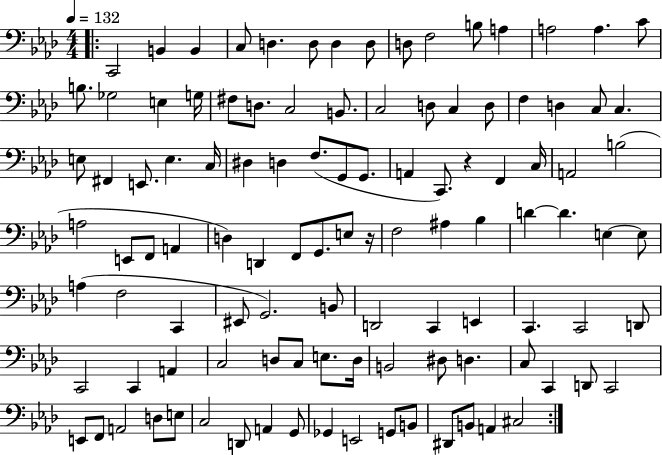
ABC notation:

X:1
T:
M:4/4
L:1/8
Q:1/4=132
K:Ab clef=bass
|: C,,4 =B,,2 =B,,2 | C, =D,3 =D, =D,2 =D, | =D, F,4 =B, =A,2 | =A,4 =A,3 C |
=B,3/2 _G,4 =E,2 =G,/2 | ^F, =D,3/2 C,4 =B,,3/2 | C,4 =D, C,2 =D, | F,2 =D,2 C, C,3 |
=E, ^F,,2 =E,,3/2 =E,3 C,/2 | ^D,2 =D,2 (F,3/2 G,, G,,3/2 | =A,,2 C,,3/2) z2 F,,2 C,/2 | =A,,4 (=B,4 |
=A,4 =E,, F,, =A,,2 | =D,2) =D,,2 F,, G,,3/2 =E, z/2 | F,4 ^A,2 B,2 | =D2- =D3 =E,2- =E, |
(=A,2 F,4 C,,2 | ^E,, G,,6) =B,, | =D,,4 C,,2 =E,,2 | C,,3 C,,4 =D,, |
C,,4 C,,2 =A,,2 | C,4 =D, C, =E,3/2 =D,/2 | =B,,4 ^D, =D,3 | C, C,,2 =D,, C,,4 |
=E,, F,, =A,,4 =D, =E, | C,4 =D,, =A,,2 G,, | _G,,2 =E,,4 =G,, =B,, | ^D,, =B,, =A,,2 ^C,4 :|